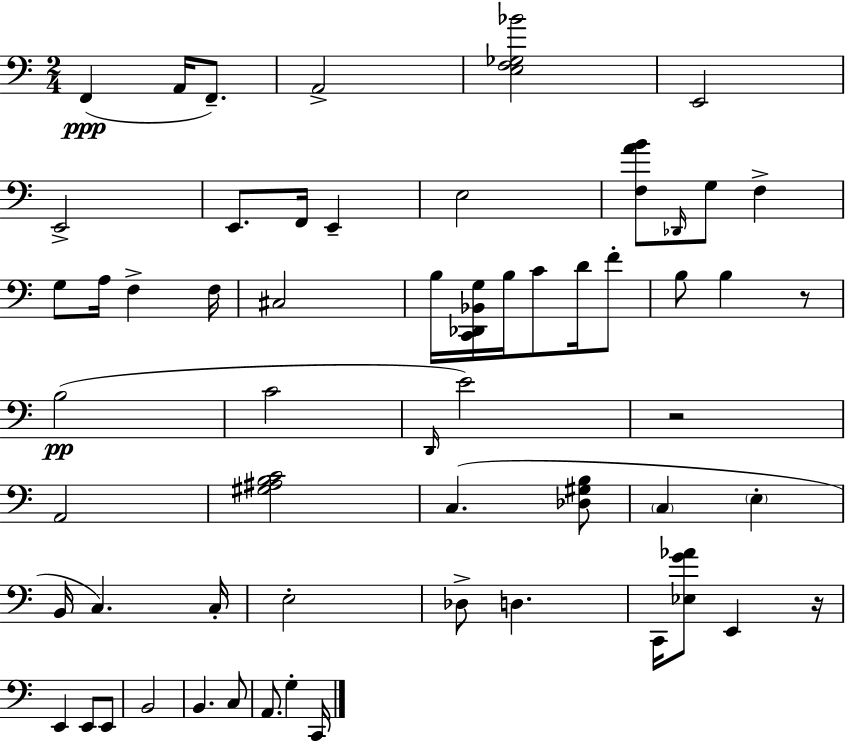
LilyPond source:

{
  \clef bass
  \numericTimeSignature
  \time 2/4
  \key c \major
  f,4(\ppp a,16 f,8.--) | a,2-> | <e f ges bes'>2 | e,2 | \break e,2-> | e,8. f,16 e,4-- | e2 | <f a' b'>8 \grace { des,16 } g8 f4-> | \break g8 a16 f4-> f16 | cis2 | b16 <c, des, bes, g>16 b16 c'8 d'16 f'8-. | b8 b4 r8 | \break b2(\pp | c'2 | \grace { d,16 } e'2) | r2 | \break a,2 | <gis ais b c'>2 | c4.( <des gis b>8 | \parenthesize c4 \parenthesize e4-. | \break b,16 c4.) c16-. | e2-. | des8-> d4. | c,16 <ees g' aes'>8 e,4 r16 | \break e,4 e,8 e,8 | b,2 | b,4. c8 | a,8. g4-. c,16 | \break \bar "|."
}